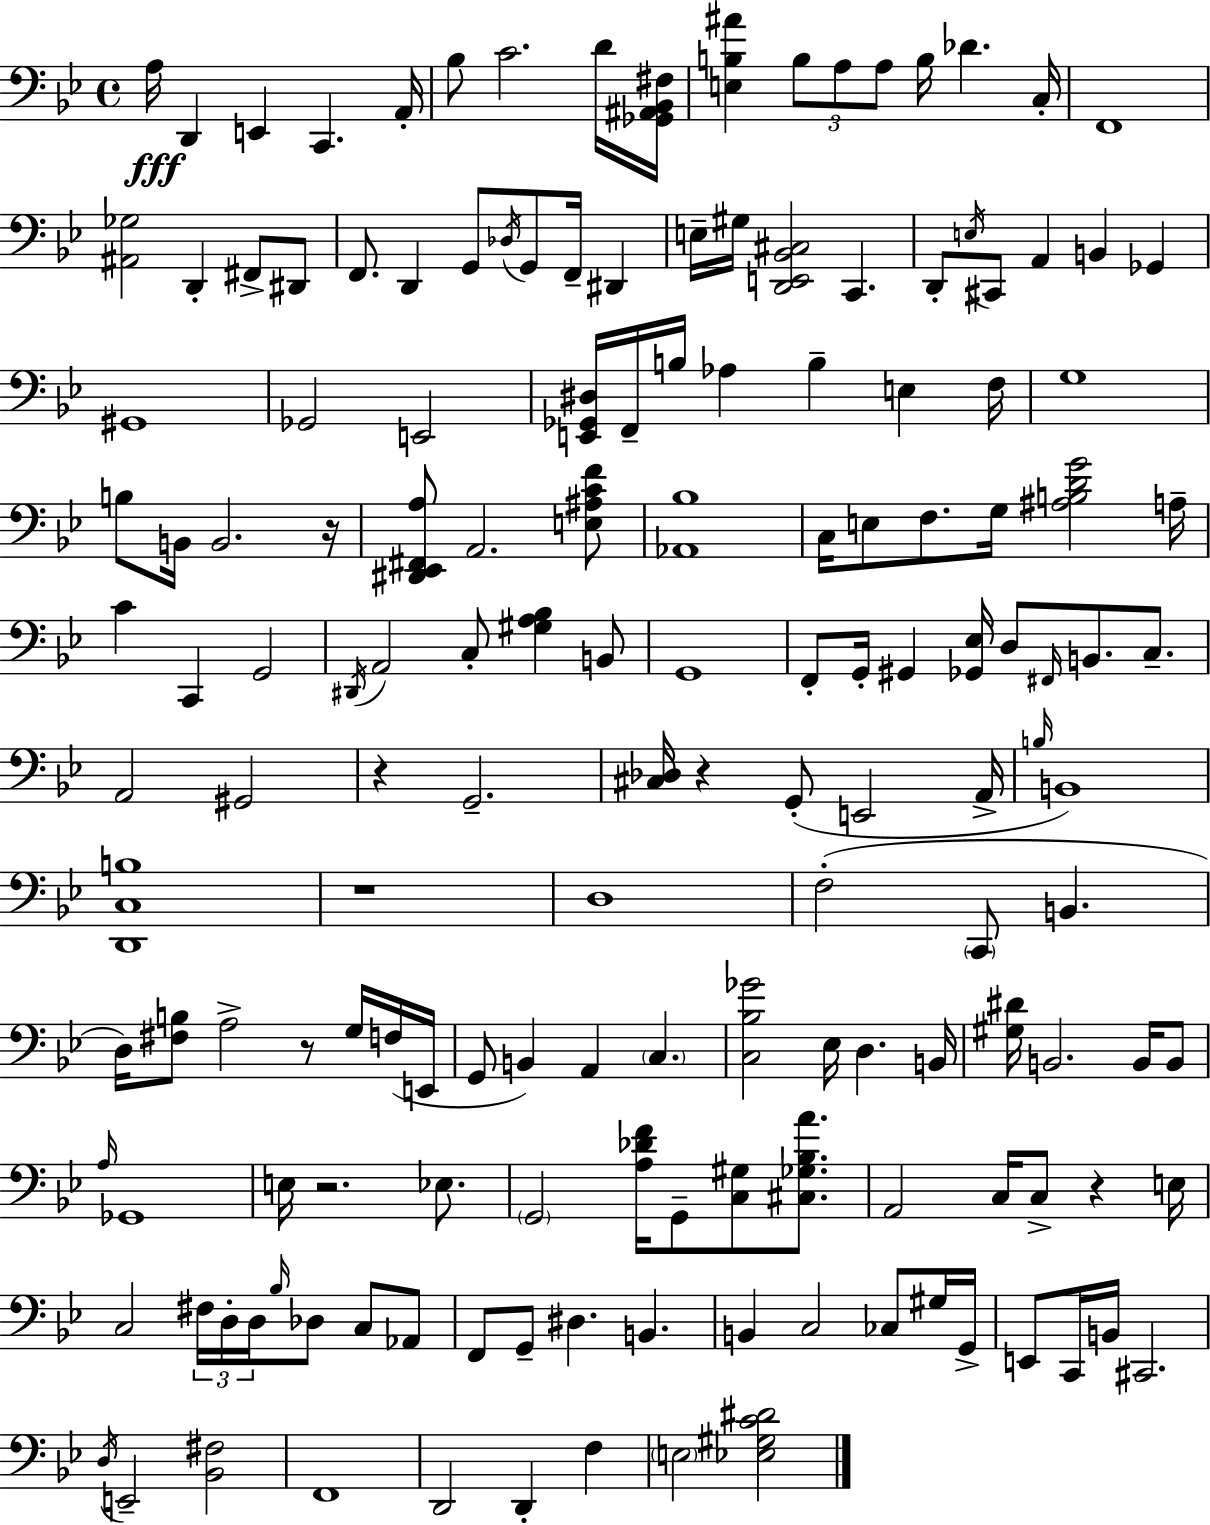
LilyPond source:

{
  \clef bass
  \time 4/4
  \defaultTimeSignature
  \key g \minor
  a16\fff d,4 e,4 c,4. a,16-. | bes8 c'2. d'16 <ges, ais, bes, fis>16 | <e b ais'>4 \tuplet 3/2 { b8 a8 a8 } b16 des'4. c16-. | f,1 | \break <ais, ges>2 d,4-. fis,8-> dis,8 | f,8. d,4 g,8 \acciaccatura { des16 } g,8 f,16-- dis,4 | e16-- gis16 <d, e, bes, cis>2 c,4. | d,8-. \acciaccatura { e16 } cis,8 a,4 b,4 ges,4 | \break gis,1 | ges,2 e,2 | <e, ges, dis>16 f,16-- b16 aes4 b4-- e4 f16 | g1 | \break b8 b,16 b,2. r16 | <dis, ees, fis, a>8 a,2. <e ais c' f'>8 | <aes, bes>1 | c16 e8 f8. g16 <ais b d' g'>2 a16-- | \break c'4 c,4 g,2 | \acciaccatura { dis,16 } a,2 c8-. <gis a bes>4 b,8 | g,1 | f,8-. g,16-. gis,4 <ges, ees>16 d8 \grace { fis,16 } b,8. c8.-- | \break a,2 gis,2 | r4 g,2.-- | <cis des>16 r4 g,8-.( e,2 a,16-> | \grace { b16 }) b,1 | \break <d, c b>1 | r1 | d1 | f2-.( \parenthesize c,8 b,4. | \break d16) <fis b>8 a2-> r8 g16 f16( e,16 | g,8 b,4) a,4 \parenthesize c4. | <c bes ges'>2 ees16 d4. b,16 | <gis dis'>16 b,2. b,16 b,8 | \break \grace { a16 } ges,1 | e16 r2. ees8. | \parenthesize g,2 <a des' f'>16 g,8-- <c gis>8 <cis ges bes a'>8. | a,2 c16 c8-> r4 e16 | \break c2 \tuplet 3/2 { fis16 d16-. d16 } \grace { bes16 } des8 c8 aes,8 | f,8 g,8-- dis4. b,4. | b,4 c2 ces8 gis16 g,16-> | e,8 c,16 b,16 cis,2. | \break \acciaccatura { d16 } e,2-- <bes, fis>2 | f,1 | d,2 d,4-. f4 | \parenthesize e2 <ees gis c' dis'>2 | \break \bar "|."
}